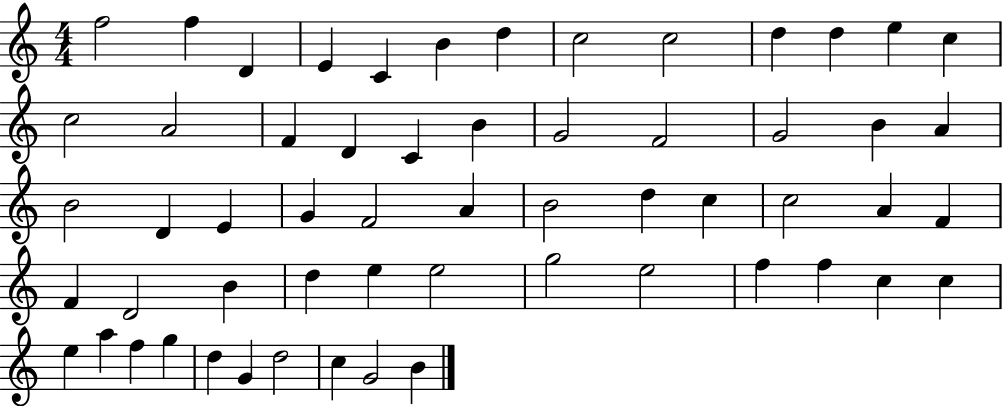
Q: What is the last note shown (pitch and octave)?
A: B4